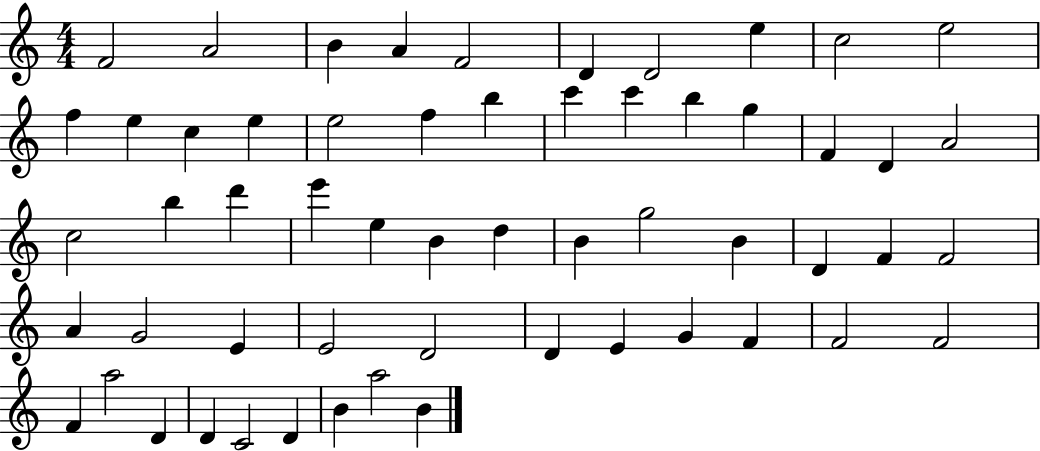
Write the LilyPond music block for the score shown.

{
  \clef treble
  \numericTimeSignature
  \time 4/4
  \key c \major
  f'2 a'2 | b'4 a'4 f'2 | d'4 d'2 e''4 | c''2 e''2 | \break f''4 e''4 c''4 e''4 | e''2 f''4 b''4 | c'''4 c'''4 b''4 g''4 | f'4 d'4 a'2 | \break c''2 b''4 d'''4 | e'''4 e''4 b'4 d''4 | b'4 g''2 b'4 | d'4 f'4 f'2 | \break a'4 g'2 e'4 | e'2 d'2 | d'4 e'4 g'4 f'4 | f'2 f'2 | \break f'4 a''2 d'4 | d'4 c'2 d'4 | b'4 a''2 b'4 | \bar "|."
}